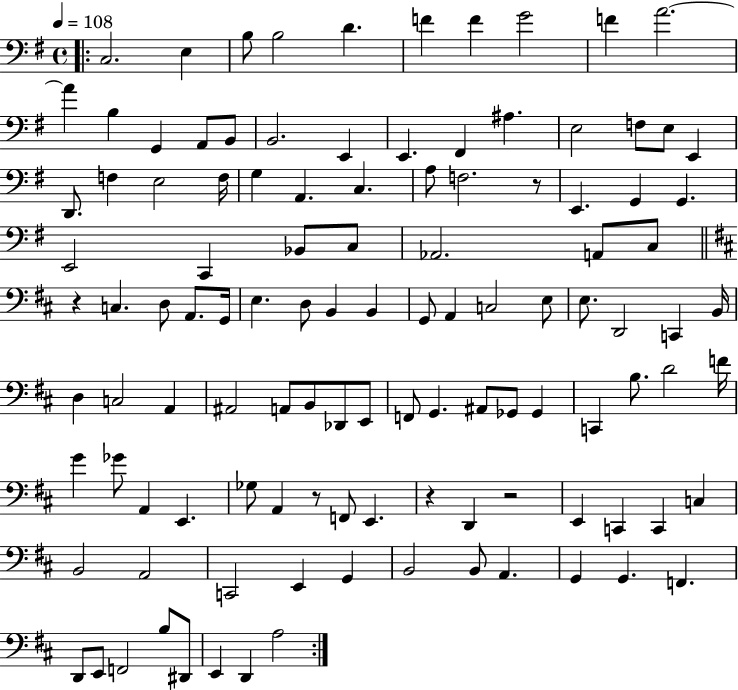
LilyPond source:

{
  \clef bass
  \time 4/4
  \defaultTimeSignature
  \key g \major
  \tempo 4 = 108
  \repeat volta 2 { \bar ".|:" c2. e4 | b8 b2 d'4. | f'4 f'4 g'2 | f'4 a'2.~ | \break a'4 b4 g,4 a,8 b,8 | b,2. e,4 | e,4. fis,4 ais4. | e2 f8 e8 e,4 | \break d,8. f4 e2 f16 | g4 a,4. c4. | a8 f2. r8 | e,4. g,4 g,4. | \break e,2 c,4 bes,8 c8 | aes,2. a,8 c8 | \bar "||" \break \key b \minor r4 c4. d8 a,8. g,16 | e4. d8 b,4 b,4 | g,8 a,4 c2 e8 | e8. d,2 c,4 b,16 | \break d4 c2 a,4 | ais,2 a,8 b,8 des,8 e,8 | f,8 g,4. ais,8 ges,8 ges,4 | c,4 b8. d'2 f'16 | \break g'4 ges'8 a,4 e,4. | ges8 a,4 r8 f,8 e,4. | r4 d,4 r2 | e,4 c,4 c,4 c4 | \break b,2 a,2 | c,2 e,4 g,4 | b,2 b,8 a,4. | g,4 g,4. f,4. | \break d,8 e,8 f,2 b8 dis,8 | e,4 d,4 a2 | }
}